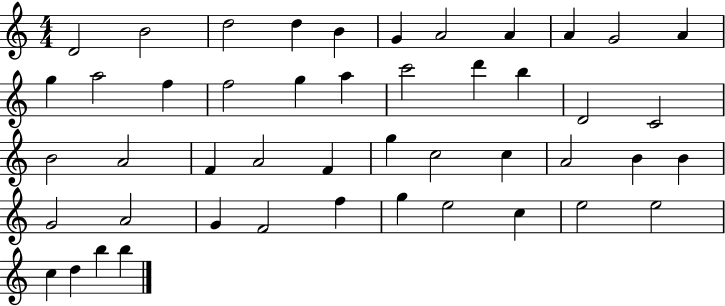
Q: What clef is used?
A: treble